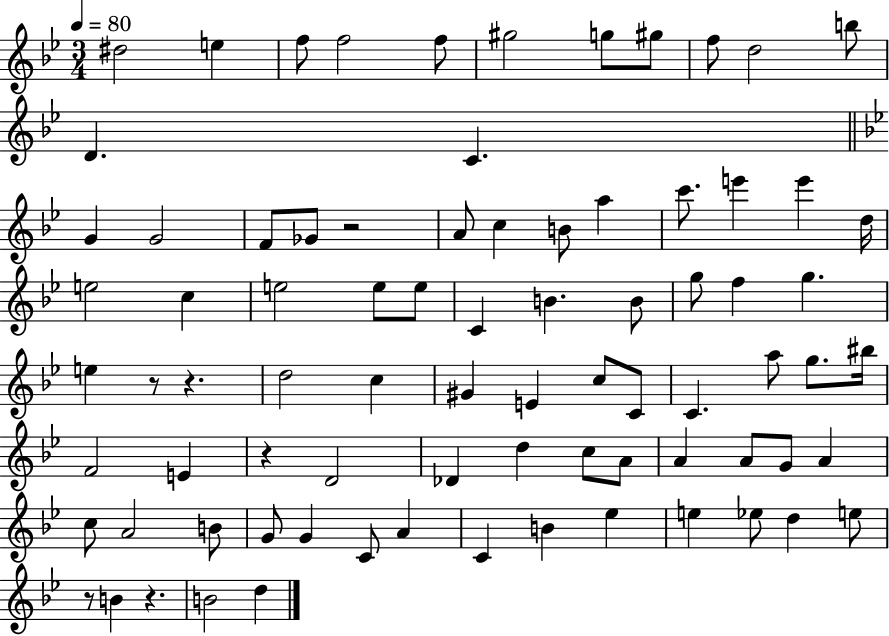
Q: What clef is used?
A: treble